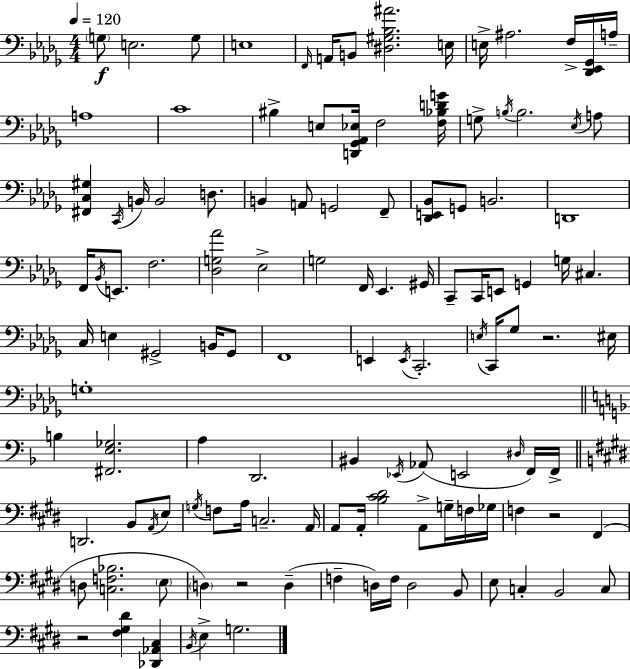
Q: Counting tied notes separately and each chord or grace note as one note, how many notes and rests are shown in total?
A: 121